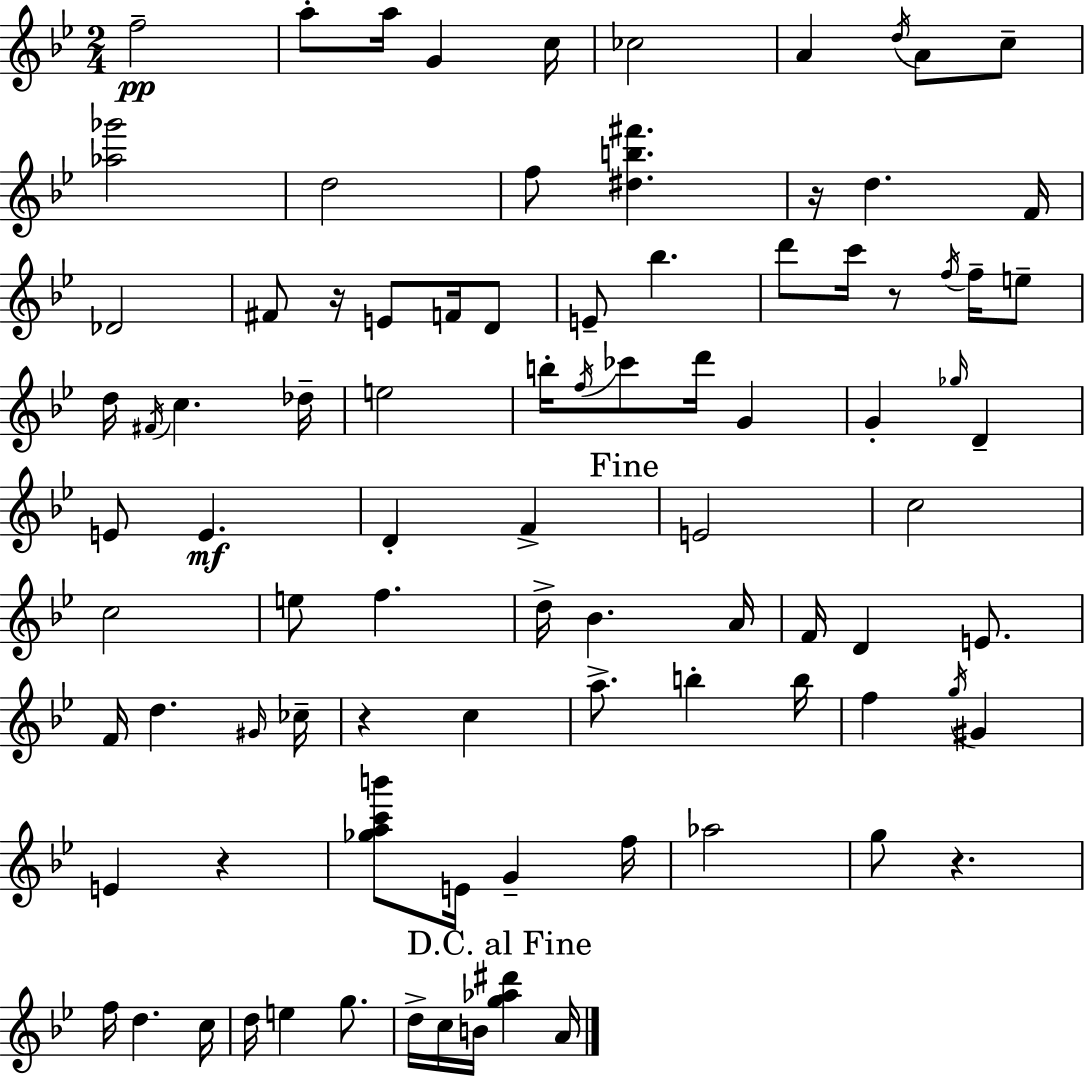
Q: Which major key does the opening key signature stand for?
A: Bb major